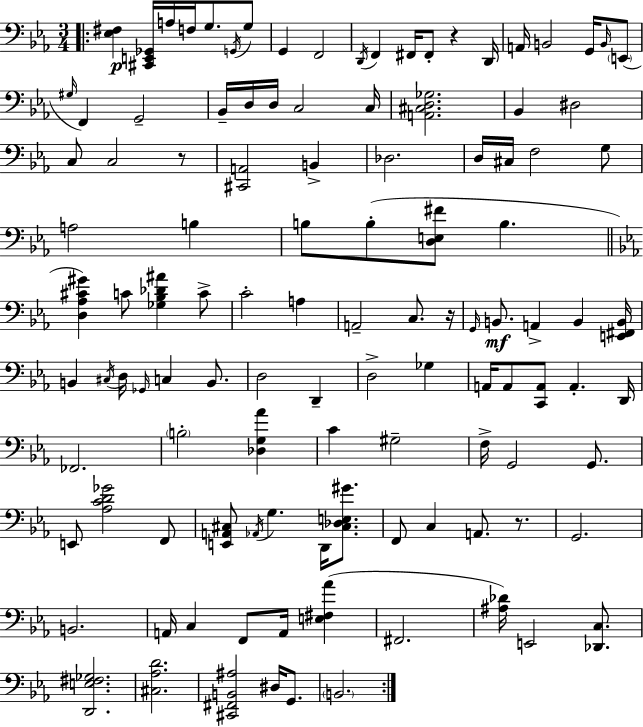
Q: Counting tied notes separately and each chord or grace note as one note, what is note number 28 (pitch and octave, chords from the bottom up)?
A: [A2,C#3,D3,Gb3]